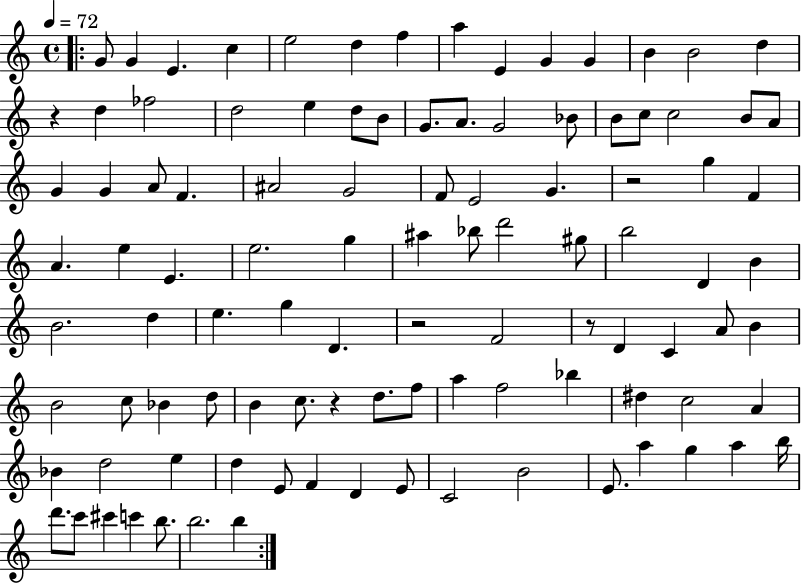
X:1
T:
M:C
L:1/8
Q:1/4=72
K:C
|: G G2 E3 c2 | e4 d2 f2 | a2 E2 G2 G2 | B2 B4 d2 |
z2 d2 _f4 | d4 e2 d B | G3/2 A3/2 G4 _B | B c c4 B A |
G2 G2 A F3 | ^A4 G4 | F E4 G3 | z4 g2 F2 |
A3 e2 E3 | e6 g2 | ^a2 _b d'4 ^g | b4 D2 B2 |
B6 d2 | e3 g2 D3 | z4 F4 | z D2 C2 A B2 |
B4 c _B2 d | B2 c3/2 z2 d3/2 f | a2 f4 _b2 | ^d2 c4 A2 |
_B2 d4 e2 | d2 E F2 D2 E | C4 B4 | E3/2 a2 g2 a2 b/2 |
d'3/2 c' ^c'2 =c'2 b3/2 | b6 b2 :|